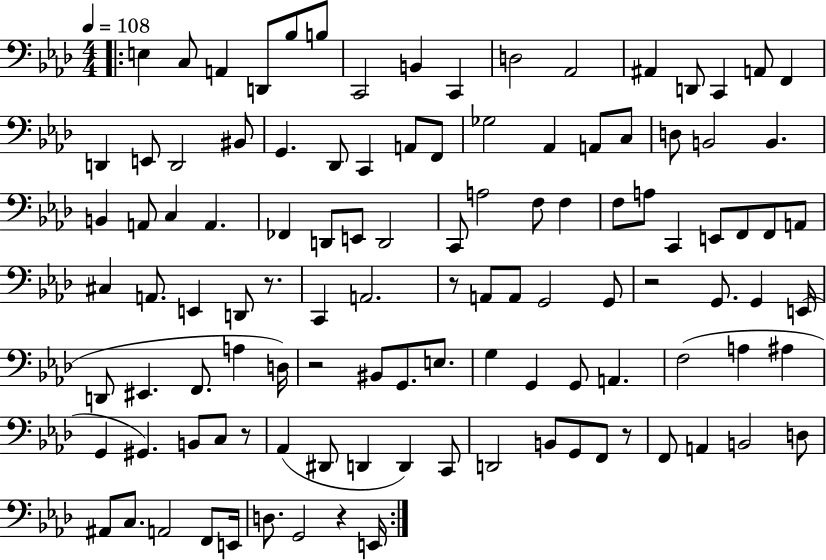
X:1
T:
M:4/4
L:1/8
Q:1/4=108
K:Ab clef=bass
|: =E,2 C, =A,,2 =D,, B, =B, | C,,4 =B,,2 C,,2 | =D,4 A,,4 | ^A,,2 =D,, C,,2 =A,, F,,2 |
=D,,2 =E,, =D,,4 ^B,, | G,,3 D,, C,,2 =A,, F,, | _G,4 A,,2 =A,, C, | =D, =B,,4 =B,,3 |
=B,,2 =A,, C,2 =A,,3 | _F,,2 =D,, =E,, =D,,4 | C,, =A,4 F, F,2 | F, =A, C,,2 =E,, F,, F,, =A,, |
^C,2 =A,,3/2 =E,,2 =D,, z3/2 | C,,2 =A,,6 | z =A,, =A,, G,,4 G,, | z4 G,,3/2 G,,2 (=E,,/2 |
=D,, ^E,,3 F,,3/2 =A,2 =D,/2) | z4 ^B,, G,,3/2 =E,3/2 | G,2 G,,2 G,, =A,,3 | (F,4 =A,2 ^A,2 |
G,,2 ^G,,3) =B,, C, z | (A,,2 ^D,, =D,,2 =D,,2) C,, | =D,,4 =B,, G,, F,, z | F,, =A,,2 =B,,4 =D, |
^A,, C,3/2 =A,,4 F,, =E,,/2 | =D,3/2 G,,4 z2 =E,,/2 :|